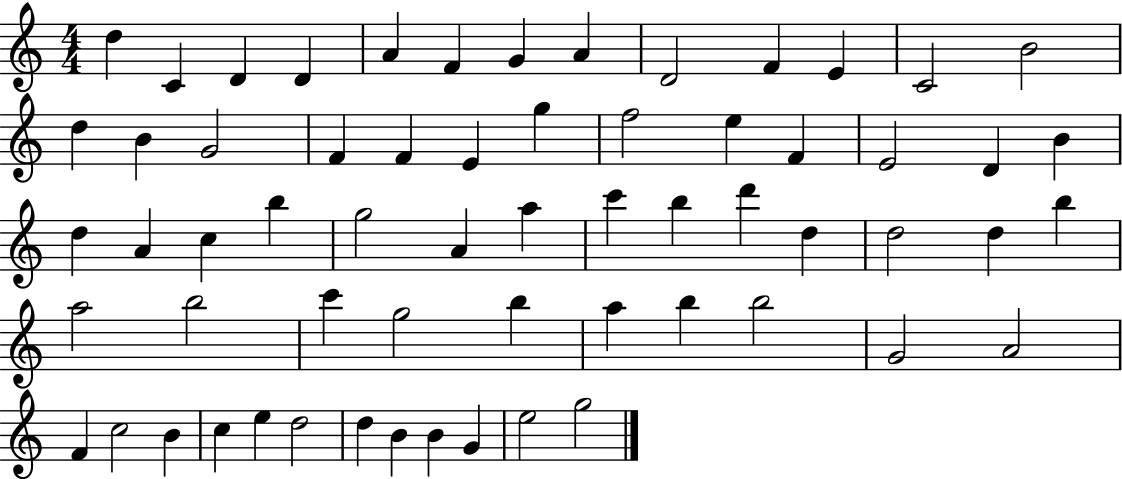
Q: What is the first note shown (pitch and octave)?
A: D5